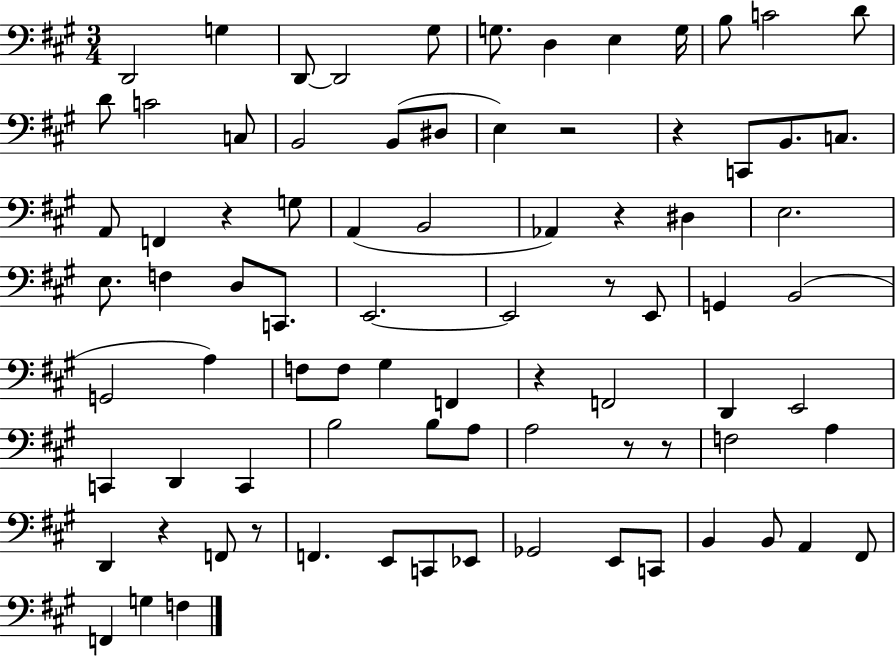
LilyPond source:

{
  \clef bass
  \numericTimeSignature
  \time 3/4
  \key a \major
  d,2 g4 | d,8~ d,2 gis8 | g8. d4 e4 g16 | b8 c'2 d'8 | \break d'8 c'2 c8 | b,2 b,8( dis8 | e4) r2 | r4 c,8 b,8. c8. | \break a,8 f,4 r4 g8 | a,4( b,2 | aes,4) r4 dis4 | e2. | \break e8. f4 d8 c,8. | e,2.~ | e,2 r8 e,8 | g,4 b,2( | \break g,2 a4) | f8 f8 gis4 f,4 | r4 f,2 | d,4 e,2 | \break c,4 d,4 c,4 | b2 b8 a8 | a2 r8 r8 | f2 a4 | \break d,4 r4 f,8 r8 | f,4. e,8 c,8 ees,8 | ges,2 e,8 c,8 | b,4 b,8 a,4 fis,8 | \break f,4 g4 f4 | \bar "|."
}